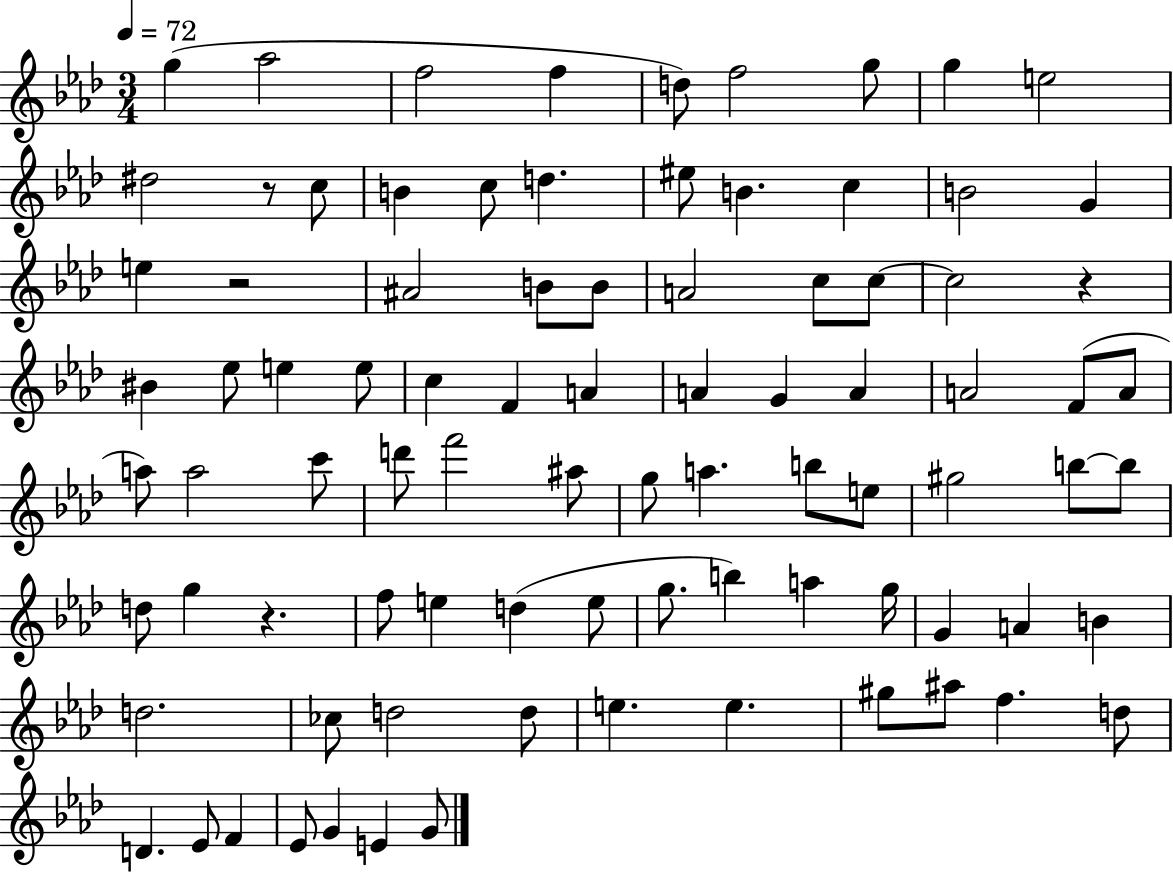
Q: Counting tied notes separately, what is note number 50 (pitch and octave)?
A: E5